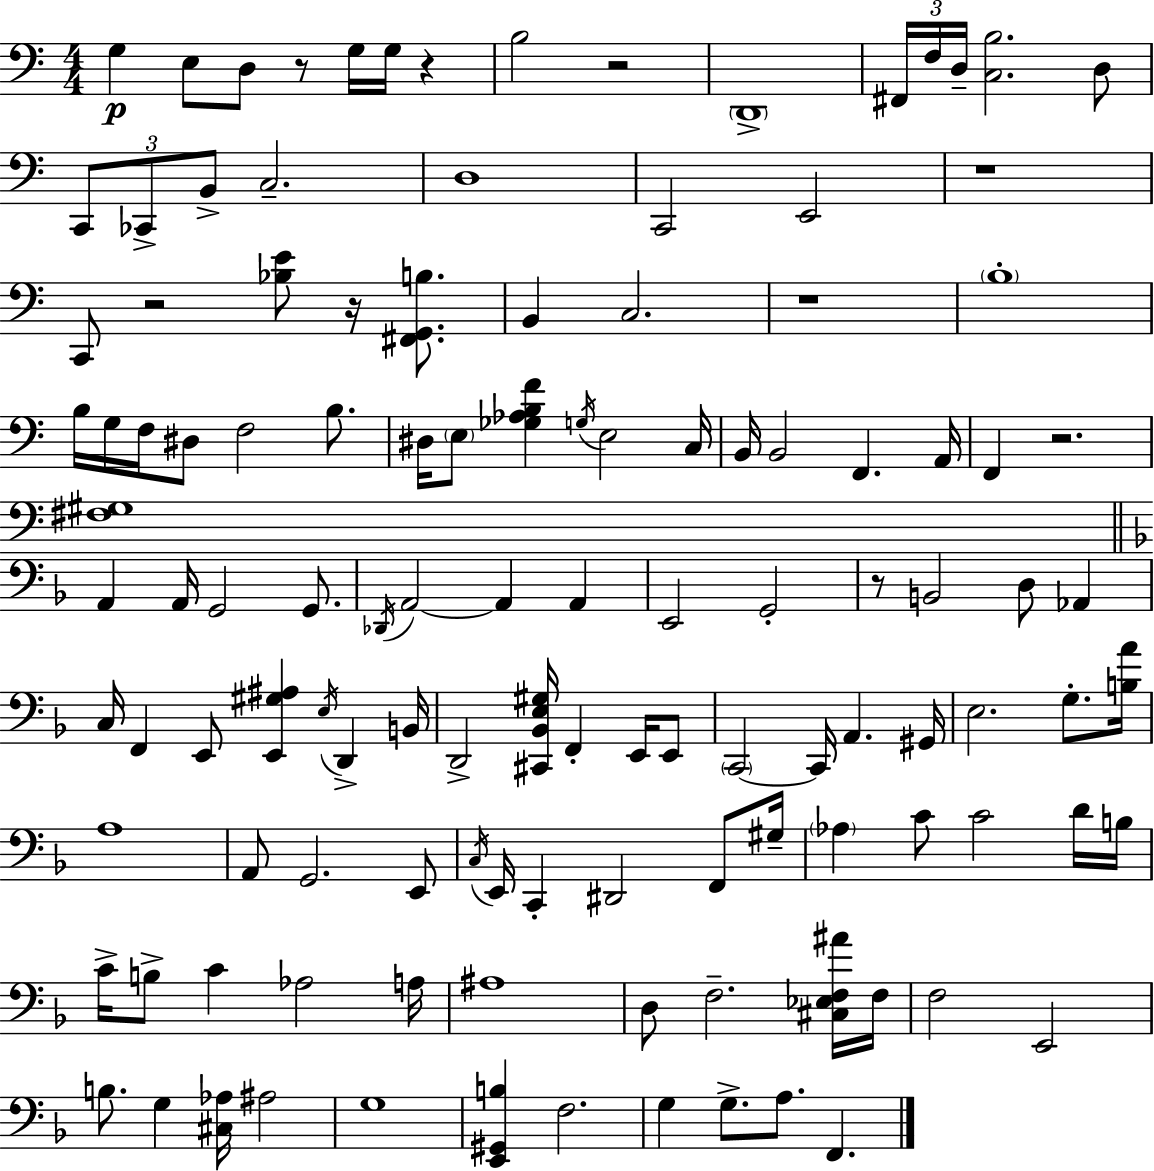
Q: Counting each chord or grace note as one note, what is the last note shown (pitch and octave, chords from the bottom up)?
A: F2